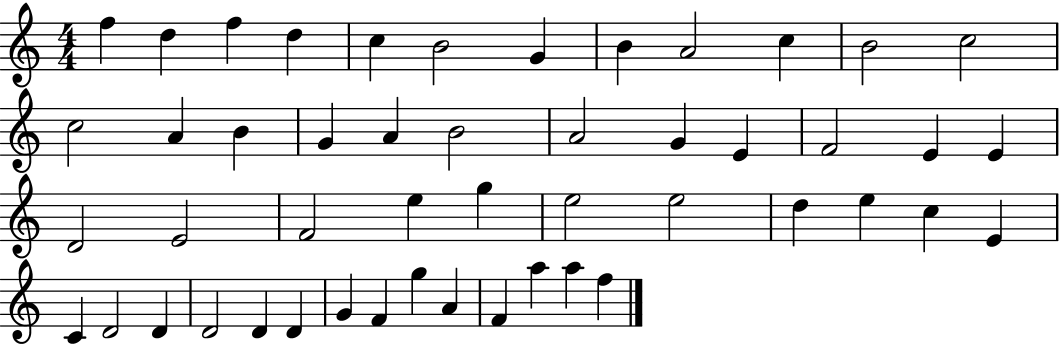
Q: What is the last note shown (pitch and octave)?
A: F5